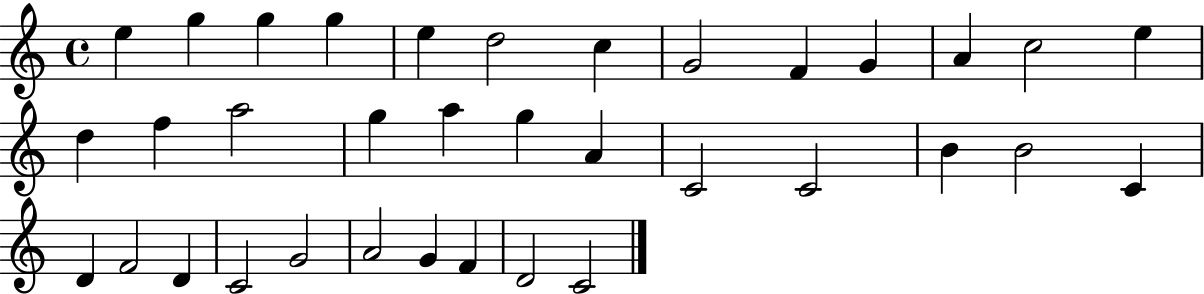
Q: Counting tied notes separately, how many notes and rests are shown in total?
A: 35